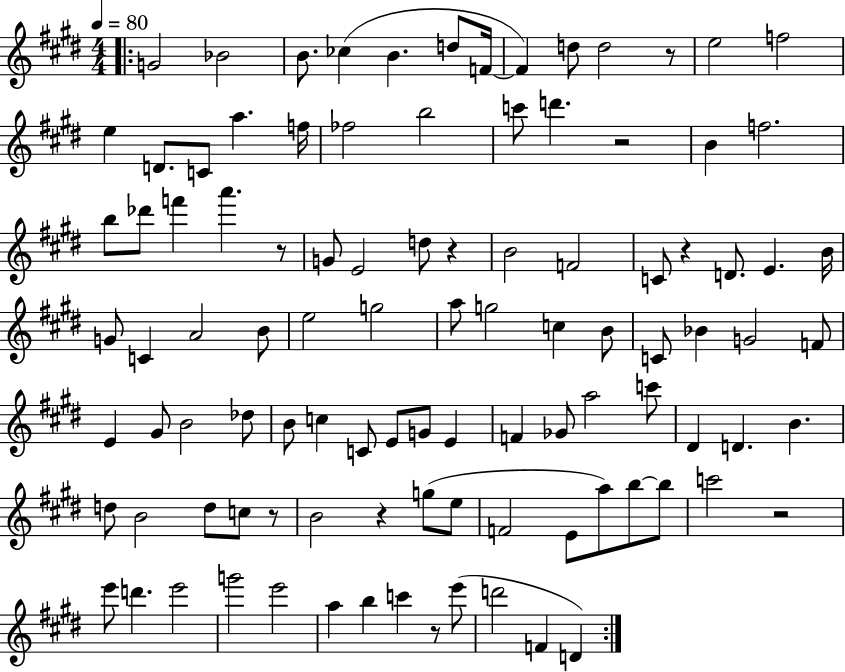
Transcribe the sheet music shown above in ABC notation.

X:1
T:
M:4/4
L:1/8
Q:1/4=80
K:E
|: =G4 _B4 | B3/2 (_c2 B3 =d =F/2- | =F2) =d =d4 z | e4 =f4 |
e2 =D3/2 =C a3 =f/2 | _f4 b4 | =c' =d'3 z4 | B2 =f6 |
b _d' =f'2 a'3 z | =G E4 =d z2 | B4 =F4 | =C z2 =D3/2 E3 B/2 |
=G =C2 A4 B | e4 =g4 | a =g4 =c2 B | =C _B2 =G4 =F |
E2 G B4 _d | B =c2 =C E =G E2 | =F2 _G a4 =c' | D2 =D3 B3 |
=d B4 =d =c z | B4 z2 (=g e | =F4 E a) b- b | =c'4 z4 |
e' =d'3 e'4 | =g'4 e'4 | a2 b2 =c'2 z (e' | =d'4 =F2 =D2) :|